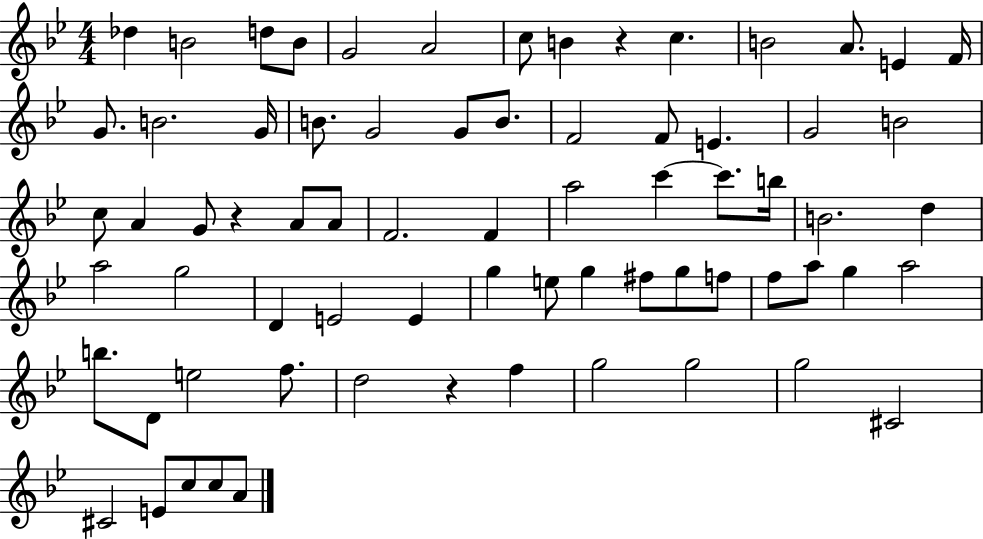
{
  \clef treble
  \numericTimeSignature
  \time 4/4
  \key bes \major
  des''4 b'2 d''8 b'8 | g'2 a'2 | c''8 b'4 r4 c''4. | b'2 a'8. e'4 f'16 | \break g'8. b'2. g'16 | b'8. g'2 g'8 b'8. | f'2 f'8 e'4. | g'2 b'2 | \break c''8 a'4 g'8 r4 a'8 a'8 | f'2. f'4 | a''2 c'''4~ c'''8. b''16 | b'2. d''4 | \break a''2 g''2 | d'4 e'2 e'4 | g''4 e''8 g''4 fis''8 g''8 f''8 | f''8 a''8 g''4 a''2 | \break b''8. d'8 e''2 f''8. | d''2 r4 f''4 | g''2 g''2 | g''2 cis'2 | \break cis'2 e'8 c''8 c''8 a'8 | \bar "|."
}